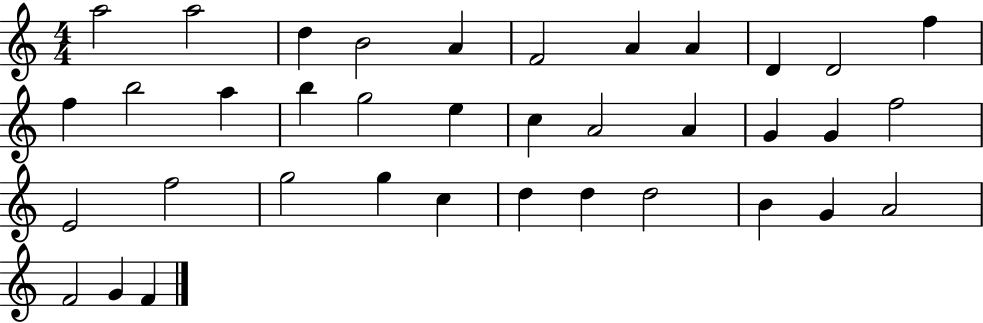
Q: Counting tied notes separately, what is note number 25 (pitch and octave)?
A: F5